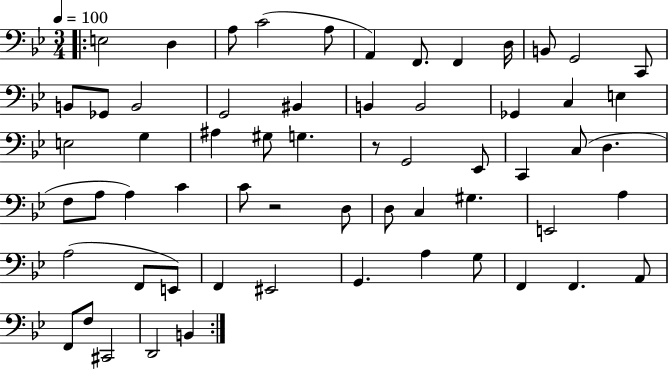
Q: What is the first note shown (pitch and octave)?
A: E3